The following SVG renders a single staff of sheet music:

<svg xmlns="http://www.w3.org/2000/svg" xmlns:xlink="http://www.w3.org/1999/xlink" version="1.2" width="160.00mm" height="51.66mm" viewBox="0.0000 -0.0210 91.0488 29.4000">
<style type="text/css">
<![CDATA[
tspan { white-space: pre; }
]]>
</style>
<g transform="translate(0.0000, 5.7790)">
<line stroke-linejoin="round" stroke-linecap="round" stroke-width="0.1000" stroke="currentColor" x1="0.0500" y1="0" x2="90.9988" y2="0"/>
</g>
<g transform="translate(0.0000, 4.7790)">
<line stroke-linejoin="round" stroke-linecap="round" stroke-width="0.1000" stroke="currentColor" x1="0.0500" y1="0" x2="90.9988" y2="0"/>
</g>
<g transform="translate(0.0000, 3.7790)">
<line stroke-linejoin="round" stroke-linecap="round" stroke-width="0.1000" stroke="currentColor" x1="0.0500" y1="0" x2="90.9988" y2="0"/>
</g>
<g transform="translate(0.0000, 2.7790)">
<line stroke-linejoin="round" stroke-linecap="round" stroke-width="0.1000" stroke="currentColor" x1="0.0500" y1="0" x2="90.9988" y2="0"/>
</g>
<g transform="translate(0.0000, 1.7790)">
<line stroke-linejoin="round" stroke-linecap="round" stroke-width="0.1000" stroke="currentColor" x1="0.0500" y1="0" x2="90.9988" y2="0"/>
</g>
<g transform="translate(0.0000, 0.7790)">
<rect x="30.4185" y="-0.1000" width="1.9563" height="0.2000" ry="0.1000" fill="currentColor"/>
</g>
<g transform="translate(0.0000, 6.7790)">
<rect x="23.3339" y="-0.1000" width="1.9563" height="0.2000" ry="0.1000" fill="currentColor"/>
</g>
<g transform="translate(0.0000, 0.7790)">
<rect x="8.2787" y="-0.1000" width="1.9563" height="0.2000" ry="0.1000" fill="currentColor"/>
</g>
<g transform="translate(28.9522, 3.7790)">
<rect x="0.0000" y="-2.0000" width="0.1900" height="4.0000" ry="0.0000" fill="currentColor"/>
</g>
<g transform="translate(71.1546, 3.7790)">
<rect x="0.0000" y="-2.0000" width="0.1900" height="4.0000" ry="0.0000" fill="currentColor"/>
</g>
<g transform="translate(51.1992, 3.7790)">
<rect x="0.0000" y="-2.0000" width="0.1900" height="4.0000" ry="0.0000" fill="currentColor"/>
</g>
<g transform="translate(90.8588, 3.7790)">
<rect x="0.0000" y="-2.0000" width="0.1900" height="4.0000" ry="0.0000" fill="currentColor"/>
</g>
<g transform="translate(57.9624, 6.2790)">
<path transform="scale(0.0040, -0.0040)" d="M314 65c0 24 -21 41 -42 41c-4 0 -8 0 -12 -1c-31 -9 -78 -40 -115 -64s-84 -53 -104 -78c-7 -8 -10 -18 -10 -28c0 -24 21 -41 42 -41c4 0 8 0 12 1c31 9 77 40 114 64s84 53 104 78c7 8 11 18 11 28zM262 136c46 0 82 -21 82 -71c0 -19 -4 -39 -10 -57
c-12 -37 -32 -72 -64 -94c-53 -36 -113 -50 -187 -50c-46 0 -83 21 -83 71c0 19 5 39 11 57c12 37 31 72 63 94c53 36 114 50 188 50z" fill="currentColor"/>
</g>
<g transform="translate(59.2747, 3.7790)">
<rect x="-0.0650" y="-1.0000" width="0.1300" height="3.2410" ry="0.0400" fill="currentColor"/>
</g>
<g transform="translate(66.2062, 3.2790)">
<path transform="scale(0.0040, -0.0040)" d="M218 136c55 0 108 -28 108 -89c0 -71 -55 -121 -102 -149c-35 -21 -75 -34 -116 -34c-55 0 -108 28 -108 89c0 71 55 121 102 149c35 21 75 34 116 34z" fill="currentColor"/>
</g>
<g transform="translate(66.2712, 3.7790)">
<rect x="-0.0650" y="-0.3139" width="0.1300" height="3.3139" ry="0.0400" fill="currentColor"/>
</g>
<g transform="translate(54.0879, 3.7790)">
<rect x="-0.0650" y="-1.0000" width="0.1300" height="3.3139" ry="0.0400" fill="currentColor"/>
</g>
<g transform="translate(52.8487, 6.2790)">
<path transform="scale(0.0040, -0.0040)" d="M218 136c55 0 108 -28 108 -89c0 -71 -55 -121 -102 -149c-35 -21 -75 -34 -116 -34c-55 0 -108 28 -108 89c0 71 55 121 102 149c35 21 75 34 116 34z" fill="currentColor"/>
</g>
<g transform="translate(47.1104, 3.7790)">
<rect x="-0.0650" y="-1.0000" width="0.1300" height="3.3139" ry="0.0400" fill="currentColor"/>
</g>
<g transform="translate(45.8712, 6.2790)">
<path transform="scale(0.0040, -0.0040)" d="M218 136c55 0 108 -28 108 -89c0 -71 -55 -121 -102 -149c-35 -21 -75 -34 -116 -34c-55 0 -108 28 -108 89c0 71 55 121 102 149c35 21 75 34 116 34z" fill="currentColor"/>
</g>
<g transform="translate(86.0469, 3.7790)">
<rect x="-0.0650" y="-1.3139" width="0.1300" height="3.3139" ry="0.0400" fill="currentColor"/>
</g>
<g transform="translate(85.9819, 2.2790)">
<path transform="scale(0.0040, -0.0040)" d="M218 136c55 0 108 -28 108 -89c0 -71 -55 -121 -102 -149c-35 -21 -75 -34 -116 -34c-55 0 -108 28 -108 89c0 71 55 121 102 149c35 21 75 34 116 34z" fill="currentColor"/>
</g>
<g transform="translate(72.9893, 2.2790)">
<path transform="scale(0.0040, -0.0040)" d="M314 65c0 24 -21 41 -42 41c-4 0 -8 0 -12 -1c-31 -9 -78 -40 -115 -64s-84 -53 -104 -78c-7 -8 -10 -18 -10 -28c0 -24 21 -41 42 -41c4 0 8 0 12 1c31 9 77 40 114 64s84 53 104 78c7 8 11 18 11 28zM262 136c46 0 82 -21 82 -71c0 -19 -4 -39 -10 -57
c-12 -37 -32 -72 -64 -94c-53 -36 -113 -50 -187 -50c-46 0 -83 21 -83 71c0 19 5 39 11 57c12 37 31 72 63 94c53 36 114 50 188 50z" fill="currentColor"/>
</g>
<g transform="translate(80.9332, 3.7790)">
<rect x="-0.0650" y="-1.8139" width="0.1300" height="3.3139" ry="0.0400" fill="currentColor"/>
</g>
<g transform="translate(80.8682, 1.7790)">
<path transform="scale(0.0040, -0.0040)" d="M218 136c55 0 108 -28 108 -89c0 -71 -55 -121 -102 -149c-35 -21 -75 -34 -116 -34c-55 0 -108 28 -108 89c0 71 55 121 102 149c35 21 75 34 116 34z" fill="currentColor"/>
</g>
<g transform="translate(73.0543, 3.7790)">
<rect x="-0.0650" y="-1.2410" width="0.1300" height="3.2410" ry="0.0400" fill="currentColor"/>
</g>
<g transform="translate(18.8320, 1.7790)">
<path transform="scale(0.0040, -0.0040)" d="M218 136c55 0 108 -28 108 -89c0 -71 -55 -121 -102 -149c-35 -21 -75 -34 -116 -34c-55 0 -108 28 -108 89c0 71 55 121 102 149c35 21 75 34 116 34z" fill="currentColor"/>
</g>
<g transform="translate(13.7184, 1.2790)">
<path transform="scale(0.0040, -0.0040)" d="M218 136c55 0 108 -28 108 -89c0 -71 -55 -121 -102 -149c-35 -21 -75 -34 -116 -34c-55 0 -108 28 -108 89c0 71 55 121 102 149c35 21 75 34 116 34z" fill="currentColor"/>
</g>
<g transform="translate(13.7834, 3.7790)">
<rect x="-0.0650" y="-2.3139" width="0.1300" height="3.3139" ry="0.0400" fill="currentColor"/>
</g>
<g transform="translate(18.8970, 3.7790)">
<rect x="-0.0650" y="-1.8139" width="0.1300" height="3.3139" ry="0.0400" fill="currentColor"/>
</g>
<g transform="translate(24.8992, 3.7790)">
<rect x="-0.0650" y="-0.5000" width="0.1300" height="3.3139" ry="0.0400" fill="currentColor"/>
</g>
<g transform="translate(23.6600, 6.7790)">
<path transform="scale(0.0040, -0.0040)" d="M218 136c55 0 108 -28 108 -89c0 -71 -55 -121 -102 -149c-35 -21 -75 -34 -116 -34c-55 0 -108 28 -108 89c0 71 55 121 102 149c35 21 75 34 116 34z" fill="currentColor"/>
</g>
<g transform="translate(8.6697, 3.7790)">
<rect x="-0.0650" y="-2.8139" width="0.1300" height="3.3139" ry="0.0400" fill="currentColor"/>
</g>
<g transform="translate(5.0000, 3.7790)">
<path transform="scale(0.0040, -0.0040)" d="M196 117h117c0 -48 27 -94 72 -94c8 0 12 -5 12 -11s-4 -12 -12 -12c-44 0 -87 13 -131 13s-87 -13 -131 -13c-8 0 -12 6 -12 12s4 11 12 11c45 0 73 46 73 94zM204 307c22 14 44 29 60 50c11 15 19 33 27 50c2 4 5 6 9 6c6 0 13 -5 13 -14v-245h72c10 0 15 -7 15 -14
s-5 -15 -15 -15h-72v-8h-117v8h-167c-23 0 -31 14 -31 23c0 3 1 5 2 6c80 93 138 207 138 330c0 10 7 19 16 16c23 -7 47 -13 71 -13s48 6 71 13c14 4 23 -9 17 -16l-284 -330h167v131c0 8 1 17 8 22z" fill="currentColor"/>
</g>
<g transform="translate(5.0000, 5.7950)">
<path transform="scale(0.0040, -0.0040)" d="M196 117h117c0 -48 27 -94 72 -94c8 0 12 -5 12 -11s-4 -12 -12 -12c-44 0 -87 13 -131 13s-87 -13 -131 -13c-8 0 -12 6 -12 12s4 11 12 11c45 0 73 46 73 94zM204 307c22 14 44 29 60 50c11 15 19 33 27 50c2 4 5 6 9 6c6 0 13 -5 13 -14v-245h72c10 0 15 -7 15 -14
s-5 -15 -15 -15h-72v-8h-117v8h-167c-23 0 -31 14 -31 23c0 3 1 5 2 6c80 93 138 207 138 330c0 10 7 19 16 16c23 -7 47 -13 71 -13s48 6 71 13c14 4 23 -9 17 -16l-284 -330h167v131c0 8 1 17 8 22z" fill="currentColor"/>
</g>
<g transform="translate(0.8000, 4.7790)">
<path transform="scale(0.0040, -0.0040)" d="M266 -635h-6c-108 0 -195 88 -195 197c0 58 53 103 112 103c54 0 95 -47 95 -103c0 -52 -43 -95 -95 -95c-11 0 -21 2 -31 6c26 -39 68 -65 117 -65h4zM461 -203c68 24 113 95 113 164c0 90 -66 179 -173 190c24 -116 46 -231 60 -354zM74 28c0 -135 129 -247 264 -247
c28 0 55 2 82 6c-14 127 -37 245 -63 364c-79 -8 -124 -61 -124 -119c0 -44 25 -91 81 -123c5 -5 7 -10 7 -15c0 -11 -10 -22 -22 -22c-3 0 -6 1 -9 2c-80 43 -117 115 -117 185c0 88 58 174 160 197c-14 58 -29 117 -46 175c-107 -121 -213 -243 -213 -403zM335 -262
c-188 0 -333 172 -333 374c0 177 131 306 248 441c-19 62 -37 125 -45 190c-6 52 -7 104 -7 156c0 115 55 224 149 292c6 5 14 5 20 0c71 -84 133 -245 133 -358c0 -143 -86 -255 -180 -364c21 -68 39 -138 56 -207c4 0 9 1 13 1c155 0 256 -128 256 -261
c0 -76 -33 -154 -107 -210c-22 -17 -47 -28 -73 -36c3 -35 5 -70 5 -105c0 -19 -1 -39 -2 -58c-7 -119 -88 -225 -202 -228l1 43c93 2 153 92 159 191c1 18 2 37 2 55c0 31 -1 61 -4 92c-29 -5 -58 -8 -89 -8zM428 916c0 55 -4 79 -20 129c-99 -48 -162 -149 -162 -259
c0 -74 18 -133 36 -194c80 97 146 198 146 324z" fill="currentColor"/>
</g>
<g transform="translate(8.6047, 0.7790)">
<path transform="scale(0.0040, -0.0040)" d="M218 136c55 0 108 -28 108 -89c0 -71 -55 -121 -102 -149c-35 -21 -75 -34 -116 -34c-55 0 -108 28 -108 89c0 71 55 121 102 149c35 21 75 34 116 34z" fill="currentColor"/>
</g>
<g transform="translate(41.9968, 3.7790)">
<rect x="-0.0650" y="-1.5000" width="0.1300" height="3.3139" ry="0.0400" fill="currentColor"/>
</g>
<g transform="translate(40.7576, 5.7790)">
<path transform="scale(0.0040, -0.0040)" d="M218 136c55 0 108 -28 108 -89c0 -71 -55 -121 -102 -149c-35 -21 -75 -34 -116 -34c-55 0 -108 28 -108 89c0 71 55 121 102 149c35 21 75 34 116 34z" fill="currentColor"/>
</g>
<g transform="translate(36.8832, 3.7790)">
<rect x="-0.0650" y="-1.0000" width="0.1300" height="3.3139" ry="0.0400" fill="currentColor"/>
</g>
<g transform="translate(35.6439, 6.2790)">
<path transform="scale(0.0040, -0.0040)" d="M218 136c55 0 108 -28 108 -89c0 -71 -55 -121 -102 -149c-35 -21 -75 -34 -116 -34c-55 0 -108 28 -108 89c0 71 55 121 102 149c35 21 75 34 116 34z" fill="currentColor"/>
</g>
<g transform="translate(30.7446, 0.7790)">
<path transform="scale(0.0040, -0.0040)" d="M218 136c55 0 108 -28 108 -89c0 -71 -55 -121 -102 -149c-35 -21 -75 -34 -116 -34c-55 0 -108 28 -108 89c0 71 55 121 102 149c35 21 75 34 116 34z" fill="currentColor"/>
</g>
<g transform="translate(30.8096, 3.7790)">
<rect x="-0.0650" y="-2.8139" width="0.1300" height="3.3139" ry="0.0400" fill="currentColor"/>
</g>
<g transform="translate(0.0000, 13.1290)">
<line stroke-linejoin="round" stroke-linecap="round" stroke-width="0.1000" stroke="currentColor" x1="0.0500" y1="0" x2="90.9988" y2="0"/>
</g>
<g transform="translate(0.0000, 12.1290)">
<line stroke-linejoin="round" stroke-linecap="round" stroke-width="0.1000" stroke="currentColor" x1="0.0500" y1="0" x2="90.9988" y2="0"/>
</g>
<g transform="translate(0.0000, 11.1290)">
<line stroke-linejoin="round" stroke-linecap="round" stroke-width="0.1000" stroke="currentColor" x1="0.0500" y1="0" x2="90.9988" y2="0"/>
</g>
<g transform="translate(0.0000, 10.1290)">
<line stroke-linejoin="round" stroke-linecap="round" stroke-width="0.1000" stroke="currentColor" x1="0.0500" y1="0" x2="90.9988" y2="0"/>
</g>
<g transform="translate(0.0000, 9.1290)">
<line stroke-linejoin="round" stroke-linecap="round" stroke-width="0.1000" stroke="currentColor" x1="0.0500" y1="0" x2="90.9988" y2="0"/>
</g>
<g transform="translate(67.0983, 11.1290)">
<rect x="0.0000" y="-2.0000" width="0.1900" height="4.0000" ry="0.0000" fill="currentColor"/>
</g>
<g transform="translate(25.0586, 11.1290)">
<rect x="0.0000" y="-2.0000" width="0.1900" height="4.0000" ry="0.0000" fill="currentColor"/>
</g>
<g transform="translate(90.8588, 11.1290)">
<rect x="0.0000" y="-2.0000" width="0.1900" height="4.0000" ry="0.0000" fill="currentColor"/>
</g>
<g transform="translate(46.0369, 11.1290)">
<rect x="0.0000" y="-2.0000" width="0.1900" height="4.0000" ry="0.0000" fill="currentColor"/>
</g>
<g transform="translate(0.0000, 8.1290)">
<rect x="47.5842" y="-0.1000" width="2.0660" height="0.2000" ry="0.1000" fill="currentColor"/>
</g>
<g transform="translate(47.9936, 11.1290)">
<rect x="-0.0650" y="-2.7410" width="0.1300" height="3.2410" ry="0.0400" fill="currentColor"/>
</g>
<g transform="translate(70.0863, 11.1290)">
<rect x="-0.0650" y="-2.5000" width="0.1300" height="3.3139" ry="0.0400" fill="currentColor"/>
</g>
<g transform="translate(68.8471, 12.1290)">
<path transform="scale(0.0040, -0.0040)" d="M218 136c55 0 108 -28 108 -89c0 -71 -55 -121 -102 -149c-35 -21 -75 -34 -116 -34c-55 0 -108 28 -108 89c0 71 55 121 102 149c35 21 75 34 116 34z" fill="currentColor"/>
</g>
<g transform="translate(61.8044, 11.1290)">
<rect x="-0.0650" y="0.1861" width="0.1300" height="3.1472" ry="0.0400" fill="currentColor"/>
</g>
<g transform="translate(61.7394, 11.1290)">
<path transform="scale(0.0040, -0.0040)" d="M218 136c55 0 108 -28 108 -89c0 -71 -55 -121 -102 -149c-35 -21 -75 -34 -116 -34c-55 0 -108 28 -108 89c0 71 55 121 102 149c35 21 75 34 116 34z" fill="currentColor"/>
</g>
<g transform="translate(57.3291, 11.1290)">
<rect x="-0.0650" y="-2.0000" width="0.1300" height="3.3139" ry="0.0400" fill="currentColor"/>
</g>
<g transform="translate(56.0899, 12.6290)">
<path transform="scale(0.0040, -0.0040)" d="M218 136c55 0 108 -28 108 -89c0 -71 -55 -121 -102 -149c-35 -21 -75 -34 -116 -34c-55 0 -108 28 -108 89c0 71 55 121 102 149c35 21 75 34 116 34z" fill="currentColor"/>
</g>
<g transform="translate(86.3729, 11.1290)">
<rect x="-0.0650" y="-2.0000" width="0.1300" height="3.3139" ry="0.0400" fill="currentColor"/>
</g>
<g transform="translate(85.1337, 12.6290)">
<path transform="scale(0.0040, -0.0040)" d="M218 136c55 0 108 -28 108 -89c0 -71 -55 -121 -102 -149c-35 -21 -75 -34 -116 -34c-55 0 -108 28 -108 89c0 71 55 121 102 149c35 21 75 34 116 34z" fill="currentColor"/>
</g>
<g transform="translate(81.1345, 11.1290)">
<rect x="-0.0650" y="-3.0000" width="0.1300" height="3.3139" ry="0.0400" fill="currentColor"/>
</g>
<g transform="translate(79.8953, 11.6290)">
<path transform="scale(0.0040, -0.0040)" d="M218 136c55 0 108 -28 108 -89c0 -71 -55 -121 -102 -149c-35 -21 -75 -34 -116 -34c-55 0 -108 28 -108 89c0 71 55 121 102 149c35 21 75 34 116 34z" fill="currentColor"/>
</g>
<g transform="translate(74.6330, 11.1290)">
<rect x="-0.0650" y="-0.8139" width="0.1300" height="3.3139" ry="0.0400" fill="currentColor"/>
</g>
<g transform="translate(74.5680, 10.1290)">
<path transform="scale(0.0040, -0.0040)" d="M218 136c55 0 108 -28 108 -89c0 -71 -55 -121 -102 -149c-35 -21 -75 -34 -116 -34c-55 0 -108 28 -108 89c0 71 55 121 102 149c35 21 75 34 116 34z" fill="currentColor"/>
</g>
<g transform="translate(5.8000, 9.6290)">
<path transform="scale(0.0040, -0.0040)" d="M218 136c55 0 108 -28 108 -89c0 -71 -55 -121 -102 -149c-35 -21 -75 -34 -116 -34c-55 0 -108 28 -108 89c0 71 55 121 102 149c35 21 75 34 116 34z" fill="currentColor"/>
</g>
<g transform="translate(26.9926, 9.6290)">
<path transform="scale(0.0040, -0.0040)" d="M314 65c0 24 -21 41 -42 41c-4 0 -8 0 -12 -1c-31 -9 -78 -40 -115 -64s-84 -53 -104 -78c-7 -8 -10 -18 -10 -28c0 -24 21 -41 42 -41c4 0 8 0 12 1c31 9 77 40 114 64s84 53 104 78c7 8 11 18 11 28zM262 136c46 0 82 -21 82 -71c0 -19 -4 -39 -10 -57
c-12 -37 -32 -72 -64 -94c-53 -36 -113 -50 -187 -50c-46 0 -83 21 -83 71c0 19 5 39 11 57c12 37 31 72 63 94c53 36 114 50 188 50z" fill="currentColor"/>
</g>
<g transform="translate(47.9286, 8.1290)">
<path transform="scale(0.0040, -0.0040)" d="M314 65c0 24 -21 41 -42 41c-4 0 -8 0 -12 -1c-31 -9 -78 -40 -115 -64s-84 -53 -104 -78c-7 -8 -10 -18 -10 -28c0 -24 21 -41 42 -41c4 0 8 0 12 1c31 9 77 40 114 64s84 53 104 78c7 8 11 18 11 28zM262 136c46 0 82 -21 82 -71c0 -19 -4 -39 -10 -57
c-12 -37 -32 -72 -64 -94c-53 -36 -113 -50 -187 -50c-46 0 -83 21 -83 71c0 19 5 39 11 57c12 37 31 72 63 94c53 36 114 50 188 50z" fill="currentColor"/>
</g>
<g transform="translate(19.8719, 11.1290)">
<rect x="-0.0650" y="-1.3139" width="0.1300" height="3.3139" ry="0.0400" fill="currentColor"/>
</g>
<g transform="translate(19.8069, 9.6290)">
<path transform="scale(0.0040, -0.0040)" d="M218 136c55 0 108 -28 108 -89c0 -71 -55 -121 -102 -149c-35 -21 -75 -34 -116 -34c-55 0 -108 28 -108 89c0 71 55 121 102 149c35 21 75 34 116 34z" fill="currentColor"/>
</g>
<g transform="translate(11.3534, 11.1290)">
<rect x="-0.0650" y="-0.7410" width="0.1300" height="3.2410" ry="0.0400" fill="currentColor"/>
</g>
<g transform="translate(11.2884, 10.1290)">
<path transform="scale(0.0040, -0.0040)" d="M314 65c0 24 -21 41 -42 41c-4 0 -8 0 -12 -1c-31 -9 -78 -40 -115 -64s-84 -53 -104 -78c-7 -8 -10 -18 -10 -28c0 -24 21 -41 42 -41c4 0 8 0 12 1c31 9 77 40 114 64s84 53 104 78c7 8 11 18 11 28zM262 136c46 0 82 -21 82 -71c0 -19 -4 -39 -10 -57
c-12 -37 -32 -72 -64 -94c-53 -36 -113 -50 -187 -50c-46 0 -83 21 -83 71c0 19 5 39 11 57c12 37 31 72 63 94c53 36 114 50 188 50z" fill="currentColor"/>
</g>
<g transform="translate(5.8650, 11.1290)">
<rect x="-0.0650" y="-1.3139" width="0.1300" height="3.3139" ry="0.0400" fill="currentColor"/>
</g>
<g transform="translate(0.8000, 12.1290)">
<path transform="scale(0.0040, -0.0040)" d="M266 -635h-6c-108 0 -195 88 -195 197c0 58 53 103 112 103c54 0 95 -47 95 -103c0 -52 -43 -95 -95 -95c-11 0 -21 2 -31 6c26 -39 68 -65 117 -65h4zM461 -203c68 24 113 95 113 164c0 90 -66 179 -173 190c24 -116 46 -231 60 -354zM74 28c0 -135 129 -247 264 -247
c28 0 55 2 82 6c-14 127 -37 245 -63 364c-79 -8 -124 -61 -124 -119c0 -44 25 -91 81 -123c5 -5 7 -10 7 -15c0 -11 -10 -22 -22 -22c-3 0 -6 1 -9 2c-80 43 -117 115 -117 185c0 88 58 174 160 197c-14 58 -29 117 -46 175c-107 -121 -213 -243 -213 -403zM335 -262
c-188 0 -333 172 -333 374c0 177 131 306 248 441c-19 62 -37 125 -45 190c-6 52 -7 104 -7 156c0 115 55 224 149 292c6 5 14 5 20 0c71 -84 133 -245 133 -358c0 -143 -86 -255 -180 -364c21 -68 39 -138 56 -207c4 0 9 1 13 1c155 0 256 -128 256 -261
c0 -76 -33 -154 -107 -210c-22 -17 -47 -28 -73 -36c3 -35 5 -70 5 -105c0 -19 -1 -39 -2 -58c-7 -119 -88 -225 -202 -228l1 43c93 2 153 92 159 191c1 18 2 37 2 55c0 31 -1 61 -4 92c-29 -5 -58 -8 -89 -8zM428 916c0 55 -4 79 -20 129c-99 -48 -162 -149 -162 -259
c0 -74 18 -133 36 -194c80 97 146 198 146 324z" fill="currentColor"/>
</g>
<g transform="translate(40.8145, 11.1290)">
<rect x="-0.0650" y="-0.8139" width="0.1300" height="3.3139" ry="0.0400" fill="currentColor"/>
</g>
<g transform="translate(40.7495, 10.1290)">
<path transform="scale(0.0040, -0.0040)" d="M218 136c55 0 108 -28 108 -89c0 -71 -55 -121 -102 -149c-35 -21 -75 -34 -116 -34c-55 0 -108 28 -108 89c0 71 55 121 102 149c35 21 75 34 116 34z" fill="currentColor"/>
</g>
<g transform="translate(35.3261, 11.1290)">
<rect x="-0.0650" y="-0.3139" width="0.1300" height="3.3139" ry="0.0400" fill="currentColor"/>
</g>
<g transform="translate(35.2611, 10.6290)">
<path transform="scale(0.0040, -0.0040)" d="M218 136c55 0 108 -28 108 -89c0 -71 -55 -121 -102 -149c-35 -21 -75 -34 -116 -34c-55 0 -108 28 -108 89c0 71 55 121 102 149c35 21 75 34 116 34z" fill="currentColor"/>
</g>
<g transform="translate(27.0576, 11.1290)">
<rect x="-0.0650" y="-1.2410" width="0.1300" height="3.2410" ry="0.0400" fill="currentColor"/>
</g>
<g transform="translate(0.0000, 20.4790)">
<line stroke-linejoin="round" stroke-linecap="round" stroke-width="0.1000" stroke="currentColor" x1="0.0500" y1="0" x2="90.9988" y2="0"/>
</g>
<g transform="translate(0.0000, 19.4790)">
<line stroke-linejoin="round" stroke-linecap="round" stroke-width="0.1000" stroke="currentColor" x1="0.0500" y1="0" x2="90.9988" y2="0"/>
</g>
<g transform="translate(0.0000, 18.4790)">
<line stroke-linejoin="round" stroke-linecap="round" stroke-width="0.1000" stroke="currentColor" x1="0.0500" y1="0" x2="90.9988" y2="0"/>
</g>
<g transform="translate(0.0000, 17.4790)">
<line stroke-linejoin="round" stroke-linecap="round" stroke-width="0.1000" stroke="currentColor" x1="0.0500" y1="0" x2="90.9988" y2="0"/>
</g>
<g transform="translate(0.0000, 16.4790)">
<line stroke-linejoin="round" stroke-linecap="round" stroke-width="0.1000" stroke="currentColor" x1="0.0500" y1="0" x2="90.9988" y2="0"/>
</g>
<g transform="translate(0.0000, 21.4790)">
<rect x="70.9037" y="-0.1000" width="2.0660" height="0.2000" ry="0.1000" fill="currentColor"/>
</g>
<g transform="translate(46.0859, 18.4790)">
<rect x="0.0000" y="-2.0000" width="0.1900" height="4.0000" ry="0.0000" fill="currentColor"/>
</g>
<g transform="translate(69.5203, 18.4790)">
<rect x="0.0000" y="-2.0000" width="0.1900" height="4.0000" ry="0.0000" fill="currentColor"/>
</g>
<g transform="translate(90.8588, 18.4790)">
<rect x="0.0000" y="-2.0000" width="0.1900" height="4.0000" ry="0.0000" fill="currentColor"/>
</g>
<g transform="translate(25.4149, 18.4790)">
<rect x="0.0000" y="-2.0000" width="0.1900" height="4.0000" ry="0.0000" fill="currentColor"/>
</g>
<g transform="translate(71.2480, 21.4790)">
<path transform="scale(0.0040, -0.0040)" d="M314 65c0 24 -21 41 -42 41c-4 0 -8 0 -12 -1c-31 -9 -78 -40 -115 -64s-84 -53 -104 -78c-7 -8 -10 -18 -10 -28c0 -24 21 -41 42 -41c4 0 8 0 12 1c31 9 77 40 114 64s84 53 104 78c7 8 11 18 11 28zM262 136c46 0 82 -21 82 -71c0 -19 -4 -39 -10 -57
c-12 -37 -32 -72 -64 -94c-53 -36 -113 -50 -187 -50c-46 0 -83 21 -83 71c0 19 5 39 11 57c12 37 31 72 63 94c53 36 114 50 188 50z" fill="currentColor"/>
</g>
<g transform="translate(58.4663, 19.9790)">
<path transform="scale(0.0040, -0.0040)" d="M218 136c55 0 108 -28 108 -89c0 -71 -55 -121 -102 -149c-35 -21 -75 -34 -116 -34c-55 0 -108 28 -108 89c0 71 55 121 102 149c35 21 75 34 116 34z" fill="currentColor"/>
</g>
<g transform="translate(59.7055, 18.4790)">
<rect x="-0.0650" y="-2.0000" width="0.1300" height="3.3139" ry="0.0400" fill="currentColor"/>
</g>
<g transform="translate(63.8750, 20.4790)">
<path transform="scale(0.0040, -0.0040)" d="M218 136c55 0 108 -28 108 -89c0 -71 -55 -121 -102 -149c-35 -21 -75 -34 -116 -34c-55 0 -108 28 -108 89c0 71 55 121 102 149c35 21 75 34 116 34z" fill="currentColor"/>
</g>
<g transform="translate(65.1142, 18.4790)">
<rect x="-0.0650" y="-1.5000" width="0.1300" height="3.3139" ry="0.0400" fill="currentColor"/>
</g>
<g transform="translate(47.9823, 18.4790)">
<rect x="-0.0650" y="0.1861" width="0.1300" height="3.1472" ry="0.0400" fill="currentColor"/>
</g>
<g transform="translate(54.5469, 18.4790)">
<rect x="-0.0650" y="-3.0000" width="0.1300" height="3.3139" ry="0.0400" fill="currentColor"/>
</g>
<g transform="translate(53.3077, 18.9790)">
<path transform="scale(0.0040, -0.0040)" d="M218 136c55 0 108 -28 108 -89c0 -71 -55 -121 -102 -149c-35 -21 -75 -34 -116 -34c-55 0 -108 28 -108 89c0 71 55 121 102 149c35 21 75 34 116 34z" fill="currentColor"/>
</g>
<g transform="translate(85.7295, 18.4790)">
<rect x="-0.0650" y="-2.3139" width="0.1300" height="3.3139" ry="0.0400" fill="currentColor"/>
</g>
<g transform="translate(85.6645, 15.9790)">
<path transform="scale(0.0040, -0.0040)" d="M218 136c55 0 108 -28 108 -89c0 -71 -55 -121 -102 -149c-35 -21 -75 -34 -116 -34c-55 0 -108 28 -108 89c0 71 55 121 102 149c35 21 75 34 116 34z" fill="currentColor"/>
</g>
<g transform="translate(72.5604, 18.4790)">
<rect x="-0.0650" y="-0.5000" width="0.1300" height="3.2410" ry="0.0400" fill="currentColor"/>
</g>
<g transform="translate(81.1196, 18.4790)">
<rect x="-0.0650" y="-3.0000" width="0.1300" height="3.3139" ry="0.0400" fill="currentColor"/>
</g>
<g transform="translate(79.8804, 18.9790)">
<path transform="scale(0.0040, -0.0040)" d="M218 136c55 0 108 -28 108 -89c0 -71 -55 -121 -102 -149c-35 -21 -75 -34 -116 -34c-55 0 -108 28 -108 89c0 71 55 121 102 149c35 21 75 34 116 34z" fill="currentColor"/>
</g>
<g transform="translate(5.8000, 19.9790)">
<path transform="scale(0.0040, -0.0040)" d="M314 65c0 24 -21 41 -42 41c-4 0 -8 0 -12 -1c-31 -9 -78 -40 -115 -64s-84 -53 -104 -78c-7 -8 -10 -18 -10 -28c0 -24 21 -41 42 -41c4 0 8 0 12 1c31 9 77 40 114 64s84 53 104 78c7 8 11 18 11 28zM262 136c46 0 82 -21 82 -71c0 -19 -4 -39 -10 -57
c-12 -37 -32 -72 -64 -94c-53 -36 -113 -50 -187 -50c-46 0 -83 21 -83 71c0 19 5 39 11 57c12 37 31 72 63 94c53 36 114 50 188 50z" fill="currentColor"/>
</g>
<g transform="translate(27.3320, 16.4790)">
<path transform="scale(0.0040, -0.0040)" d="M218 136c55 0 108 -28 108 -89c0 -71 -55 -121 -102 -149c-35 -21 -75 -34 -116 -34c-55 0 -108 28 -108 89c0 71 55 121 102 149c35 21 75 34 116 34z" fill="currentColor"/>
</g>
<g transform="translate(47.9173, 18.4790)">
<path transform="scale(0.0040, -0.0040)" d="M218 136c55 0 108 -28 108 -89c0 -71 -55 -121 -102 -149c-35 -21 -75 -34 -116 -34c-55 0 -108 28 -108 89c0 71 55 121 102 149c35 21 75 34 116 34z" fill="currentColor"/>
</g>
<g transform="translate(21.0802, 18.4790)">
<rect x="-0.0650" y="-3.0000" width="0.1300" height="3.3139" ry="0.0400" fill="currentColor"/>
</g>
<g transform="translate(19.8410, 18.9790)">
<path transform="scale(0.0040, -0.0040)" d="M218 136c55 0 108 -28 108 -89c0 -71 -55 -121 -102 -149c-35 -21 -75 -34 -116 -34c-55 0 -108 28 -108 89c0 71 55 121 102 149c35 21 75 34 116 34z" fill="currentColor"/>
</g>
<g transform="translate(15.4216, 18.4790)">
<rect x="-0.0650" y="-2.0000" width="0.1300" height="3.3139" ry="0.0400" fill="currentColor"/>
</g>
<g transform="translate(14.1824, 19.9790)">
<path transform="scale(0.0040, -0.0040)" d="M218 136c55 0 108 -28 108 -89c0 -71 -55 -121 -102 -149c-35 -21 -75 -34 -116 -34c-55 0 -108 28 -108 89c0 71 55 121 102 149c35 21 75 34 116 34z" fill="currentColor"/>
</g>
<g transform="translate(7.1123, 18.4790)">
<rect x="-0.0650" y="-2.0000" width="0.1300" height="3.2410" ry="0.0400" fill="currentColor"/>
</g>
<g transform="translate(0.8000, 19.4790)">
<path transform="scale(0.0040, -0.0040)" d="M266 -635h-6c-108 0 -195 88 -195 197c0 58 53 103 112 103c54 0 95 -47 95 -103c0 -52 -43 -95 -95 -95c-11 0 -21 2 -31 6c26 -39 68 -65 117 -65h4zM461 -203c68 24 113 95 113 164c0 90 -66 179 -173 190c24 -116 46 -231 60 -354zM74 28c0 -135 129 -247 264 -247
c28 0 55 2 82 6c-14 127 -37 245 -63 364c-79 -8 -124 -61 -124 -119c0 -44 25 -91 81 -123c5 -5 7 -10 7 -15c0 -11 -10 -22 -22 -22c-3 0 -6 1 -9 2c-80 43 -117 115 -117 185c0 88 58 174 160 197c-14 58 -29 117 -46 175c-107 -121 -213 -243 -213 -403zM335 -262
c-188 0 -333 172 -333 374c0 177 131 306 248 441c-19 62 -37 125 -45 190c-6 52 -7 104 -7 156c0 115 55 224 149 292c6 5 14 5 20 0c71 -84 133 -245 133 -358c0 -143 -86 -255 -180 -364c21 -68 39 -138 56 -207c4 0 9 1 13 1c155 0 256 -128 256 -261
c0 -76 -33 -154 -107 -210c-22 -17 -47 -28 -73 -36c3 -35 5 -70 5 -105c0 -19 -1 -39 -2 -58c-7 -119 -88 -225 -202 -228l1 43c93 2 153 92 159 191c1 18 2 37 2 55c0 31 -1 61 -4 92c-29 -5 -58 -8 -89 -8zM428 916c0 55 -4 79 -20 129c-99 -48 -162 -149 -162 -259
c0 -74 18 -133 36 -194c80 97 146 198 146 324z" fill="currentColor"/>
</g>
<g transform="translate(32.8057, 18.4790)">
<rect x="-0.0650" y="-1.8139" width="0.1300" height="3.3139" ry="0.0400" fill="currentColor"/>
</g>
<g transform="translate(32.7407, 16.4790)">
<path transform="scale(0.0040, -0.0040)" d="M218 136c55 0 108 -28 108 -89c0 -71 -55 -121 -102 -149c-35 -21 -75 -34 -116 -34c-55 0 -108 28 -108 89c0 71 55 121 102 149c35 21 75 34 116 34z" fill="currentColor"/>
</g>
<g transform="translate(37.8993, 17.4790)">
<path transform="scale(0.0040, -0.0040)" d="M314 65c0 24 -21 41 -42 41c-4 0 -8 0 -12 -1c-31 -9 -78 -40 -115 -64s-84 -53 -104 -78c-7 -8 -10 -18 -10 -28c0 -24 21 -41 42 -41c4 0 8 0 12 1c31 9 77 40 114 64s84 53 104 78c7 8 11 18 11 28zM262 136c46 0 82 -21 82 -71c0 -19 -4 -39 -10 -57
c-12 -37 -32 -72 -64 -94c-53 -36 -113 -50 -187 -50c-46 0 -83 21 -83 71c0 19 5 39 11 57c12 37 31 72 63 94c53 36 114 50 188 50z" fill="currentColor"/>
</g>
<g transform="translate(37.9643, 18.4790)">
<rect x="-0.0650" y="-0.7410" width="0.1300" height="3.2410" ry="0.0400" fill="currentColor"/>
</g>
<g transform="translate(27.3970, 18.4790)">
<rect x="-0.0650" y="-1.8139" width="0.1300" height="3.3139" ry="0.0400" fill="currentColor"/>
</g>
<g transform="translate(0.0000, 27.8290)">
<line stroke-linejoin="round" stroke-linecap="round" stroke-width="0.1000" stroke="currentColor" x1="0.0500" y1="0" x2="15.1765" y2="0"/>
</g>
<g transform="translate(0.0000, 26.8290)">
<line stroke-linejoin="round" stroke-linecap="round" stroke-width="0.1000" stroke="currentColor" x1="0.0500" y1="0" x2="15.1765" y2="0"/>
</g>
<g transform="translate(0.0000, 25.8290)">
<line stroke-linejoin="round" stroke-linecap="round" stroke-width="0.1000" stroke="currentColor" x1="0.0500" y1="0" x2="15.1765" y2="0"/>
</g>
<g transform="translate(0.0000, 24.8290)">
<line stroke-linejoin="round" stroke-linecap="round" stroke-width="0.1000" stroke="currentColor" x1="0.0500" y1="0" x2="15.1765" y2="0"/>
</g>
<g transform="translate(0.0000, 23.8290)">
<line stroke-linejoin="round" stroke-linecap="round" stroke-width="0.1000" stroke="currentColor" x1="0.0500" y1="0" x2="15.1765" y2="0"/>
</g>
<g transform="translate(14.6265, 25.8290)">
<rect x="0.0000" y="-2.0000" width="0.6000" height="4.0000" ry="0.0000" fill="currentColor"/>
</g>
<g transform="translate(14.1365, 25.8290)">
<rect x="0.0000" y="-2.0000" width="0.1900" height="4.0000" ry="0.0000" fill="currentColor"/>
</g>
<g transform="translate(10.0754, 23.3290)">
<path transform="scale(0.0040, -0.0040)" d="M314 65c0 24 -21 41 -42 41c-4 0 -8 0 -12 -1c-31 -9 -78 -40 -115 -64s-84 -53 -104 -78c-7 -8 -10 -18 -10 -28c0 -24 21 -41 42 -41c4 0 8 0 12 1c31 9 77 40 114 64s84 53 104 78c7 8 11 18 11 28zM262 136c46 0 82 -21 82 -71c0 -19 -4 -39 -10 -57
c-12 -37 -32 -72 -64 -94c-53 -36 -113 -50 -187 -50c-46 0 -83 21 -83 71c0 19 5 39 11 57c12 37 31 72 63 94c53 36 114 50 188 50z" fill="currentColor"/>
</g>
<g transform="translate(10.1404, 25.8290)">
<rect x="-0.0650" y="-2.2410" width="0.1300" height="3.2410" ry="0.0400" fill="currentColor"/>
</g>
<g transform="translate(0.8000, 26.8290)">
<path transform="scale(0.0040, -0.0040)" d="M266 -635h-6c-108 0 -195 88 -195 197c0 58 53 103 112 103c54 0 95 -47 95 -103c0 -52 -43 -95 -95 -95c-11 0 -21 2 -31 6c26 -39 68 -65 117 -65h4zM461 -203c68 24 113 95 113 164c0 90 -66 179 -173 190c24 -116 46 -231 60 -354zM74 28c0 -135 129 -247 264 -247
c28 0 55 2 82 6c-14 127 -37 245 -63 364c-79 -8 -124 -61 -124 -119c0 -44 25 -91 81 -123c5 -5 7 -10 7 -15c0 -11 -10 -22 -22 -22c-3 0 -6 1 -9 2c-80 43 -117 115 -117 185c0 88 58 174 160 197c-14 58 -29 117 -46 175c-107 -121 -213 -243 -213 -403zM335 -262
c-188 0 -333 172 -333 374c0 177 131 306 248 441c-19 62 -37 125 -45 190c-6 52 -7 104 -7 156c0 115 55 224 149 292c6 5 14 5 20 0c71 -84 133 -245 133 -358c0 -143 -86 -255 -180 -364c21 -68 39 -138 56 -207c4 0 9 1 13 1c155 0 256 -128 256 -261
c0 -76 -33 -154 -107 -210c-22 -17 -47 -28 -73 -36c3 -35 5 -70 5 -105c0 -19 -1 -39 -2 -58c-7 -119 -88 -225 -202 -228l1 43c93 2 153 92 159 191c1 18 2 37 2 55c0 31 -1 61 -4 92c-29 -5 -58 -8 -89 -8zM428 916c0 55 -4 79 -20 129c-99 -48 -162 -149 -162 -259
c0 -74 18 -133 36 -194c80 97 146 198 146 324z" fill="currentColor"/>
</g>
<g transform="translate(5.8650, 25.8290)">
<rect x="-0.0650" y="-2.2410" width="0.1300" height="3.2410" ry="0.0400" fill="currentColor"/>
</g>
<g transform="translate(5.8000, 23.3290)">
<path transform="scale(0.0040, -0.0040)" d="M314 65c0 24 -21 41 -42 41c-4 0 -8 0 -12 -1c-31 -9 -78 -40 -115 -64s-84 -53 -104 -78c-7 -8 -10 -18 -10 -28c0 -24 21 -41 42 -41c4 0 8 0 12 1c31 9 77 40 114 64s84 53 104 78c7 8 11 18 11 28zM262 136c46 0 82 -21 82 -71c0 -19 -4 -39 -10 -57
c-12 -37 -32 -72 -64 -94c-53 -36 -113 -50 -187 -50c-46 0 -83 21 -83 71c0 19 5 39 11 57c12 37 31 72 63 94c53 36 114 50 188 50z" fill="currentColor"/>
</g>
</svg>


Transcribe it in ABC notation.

X:1
T:
M:4/4
L:1/8
K:C
a2 g2 f2 C2 | a2 D2 E2 D2 | D2 D4 c2 | e4 f2 e2 |
e2 d4 e2 | e4 c2 d2 | a4 F2 B2 | G2 d2 A2 F2 |
F4 F2 A2 | f2 f2 d4 | B2 A2 F2 E2 | C4 A2 g2 |
g4 g4 |]